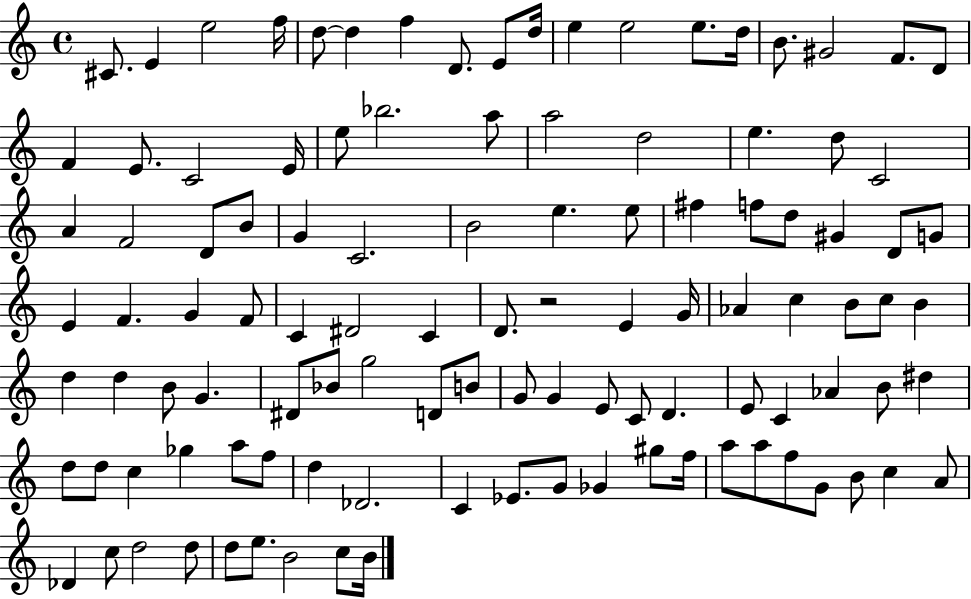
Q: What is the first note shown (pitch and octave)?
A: C#4